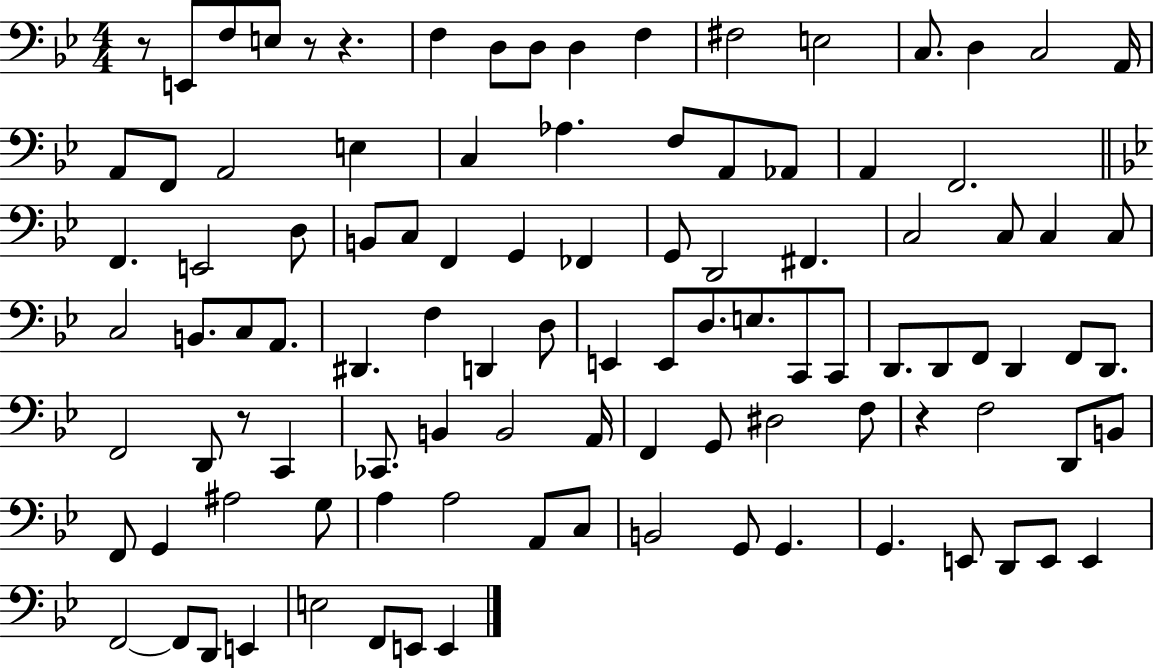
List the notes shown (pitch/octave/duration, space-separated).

R/e E2/e F3/e E3/e R/e R/q. F3/q D3/e D3/e D3/q F3/q F#3/h E3/h C3/e. D3/q C3/h A2/s A2/e F2/e A2/h E3/q C3/q Ab3/q. F3/e A2/e Ab2/e A2/q F2/h. F2/q. E2/h D3/e B2/e C3/e F2/q G2/q Fb2/q G2/e D2/h F#2/q. C3/h C3/e C3/q C3/e C3/h B2/e. C3/e A2/e. D#2/q. F3/q D2/q D3/e E2/q E2/e D3/e. E3/e. C2/e C2/e D2/e. D2/e F2/e D2/q F2/e D2/e. F2/h D2/e R/e C2/q Cb2/e. B2/q B2/h A2/s F2/q G2/e D#3/h F3/e R/q F3/h D2/e B2/e F2/e G2/q A#3/h G3/e A3/q A3/h A2/e C3/e B2/h G2/e G2/q. G2/q. E2/e D2/e E2/e E2/q F2/h F2/e D2/e E2/q E3/h F2/e E2/e E2/q